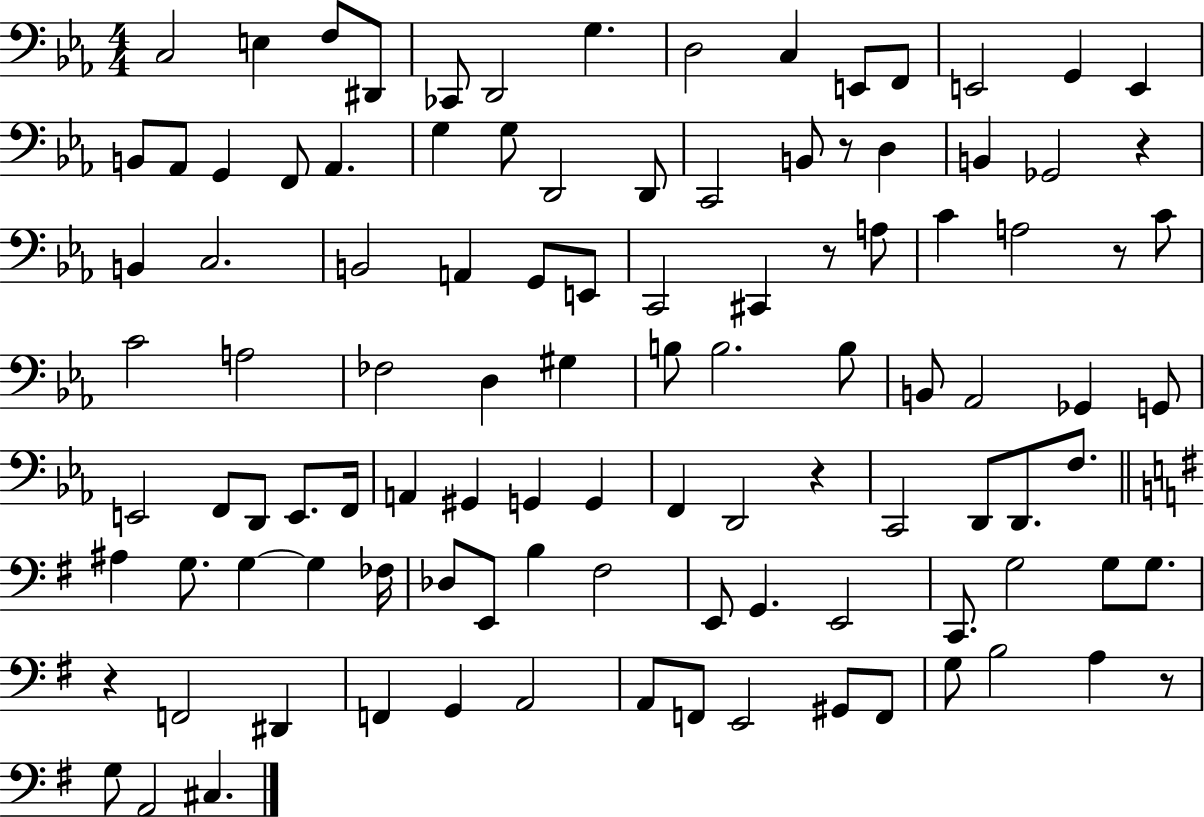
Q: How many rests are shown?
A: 7